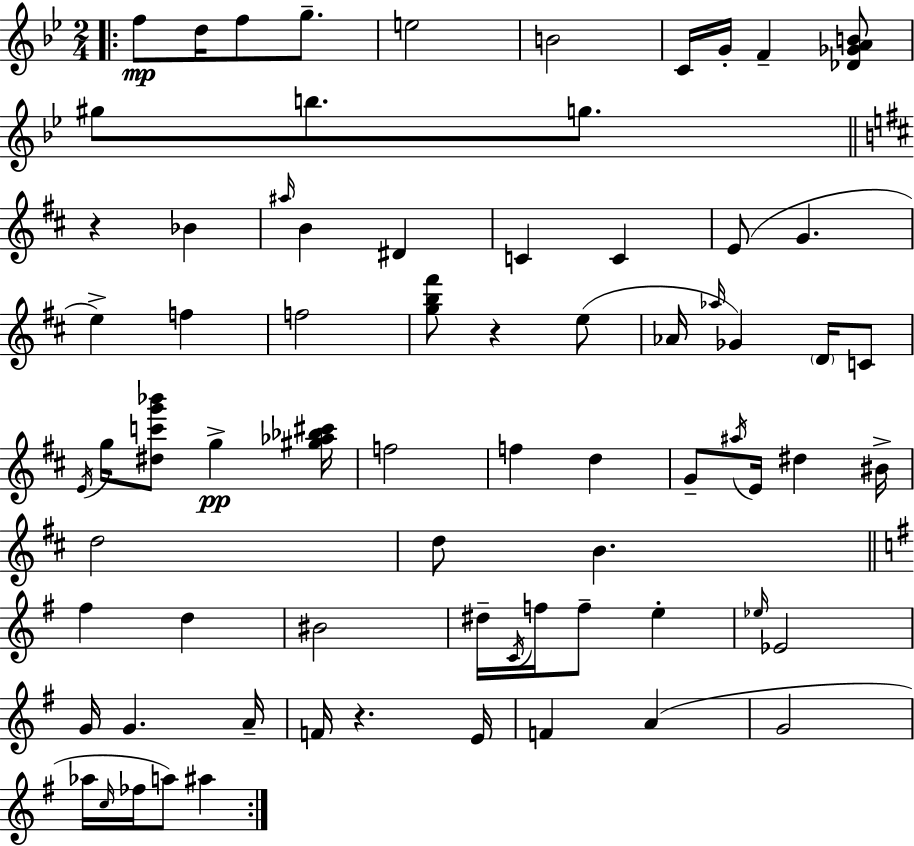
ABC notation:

X:1
T:
M:2/4
L:1/8
K:Gm
|: !mp!f d/2 f !tenuto!g3/2 | =e4 | =B4 | C/2 .G/2 !tenuto!F2 [_D_GA=B] |
^g =b3/2 =g3/2 ||
K:D
z2 _B2 | {^a/2} B2 ^D2 | =C2 =C2 | (E G3 |
!accent!e2) =f2 | =f4 | [gbf'] z2 (e | _A/2 {_a/2} _G2) D/2 =C |
{/E/2} g/2 [^d=c'g'_b'] !pp!!accent!g2 [^g_a_b^c']/2 | =f4 | =f2 d2 | !tenuto!G {/^a/2} E/2 ^d2 !accent!^B/2 |
d4 | d B3 ||
K:Em
f2 d2 | ^B4 | !tenuto!^d/2 {/C/2} =f/2 !tenuto!=f .e2 | {_e/2} _E4 |
G/2 G3 !tenuto!A/2 | =F/2 z3 E/2 | =F2 (A2 | G4 |
_a/2 {c/2} _f/2 =a) ^a2 :|